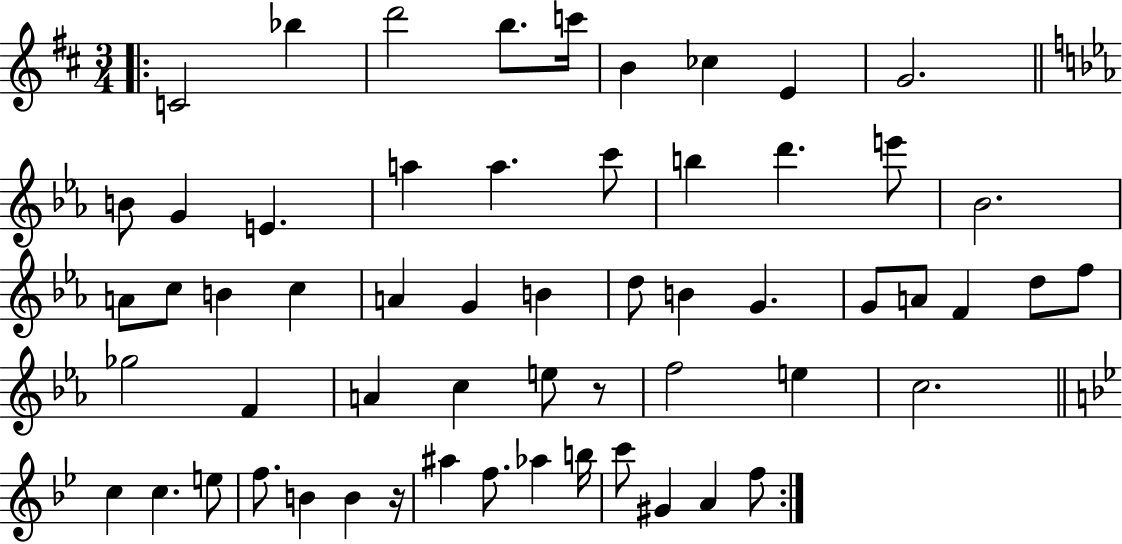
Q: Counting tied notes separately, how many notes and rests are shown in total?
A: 58